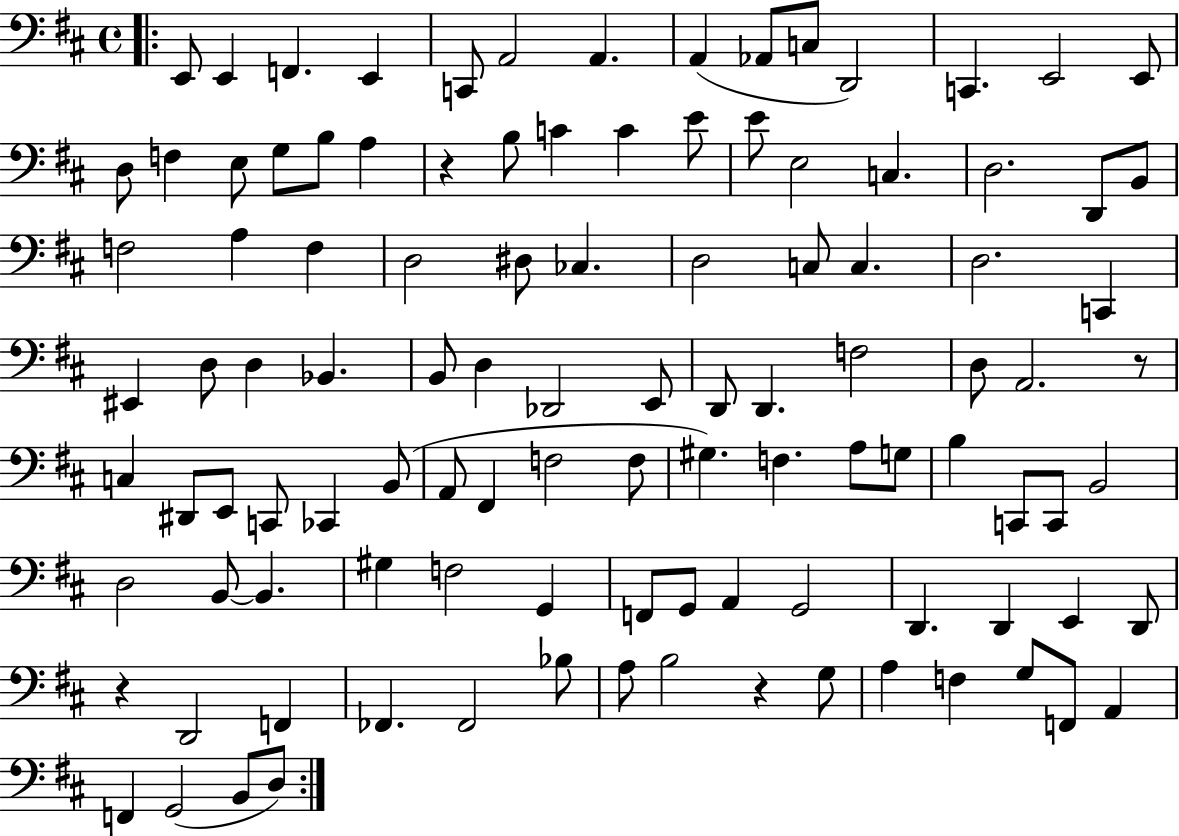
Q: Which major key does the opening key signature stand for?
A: D major